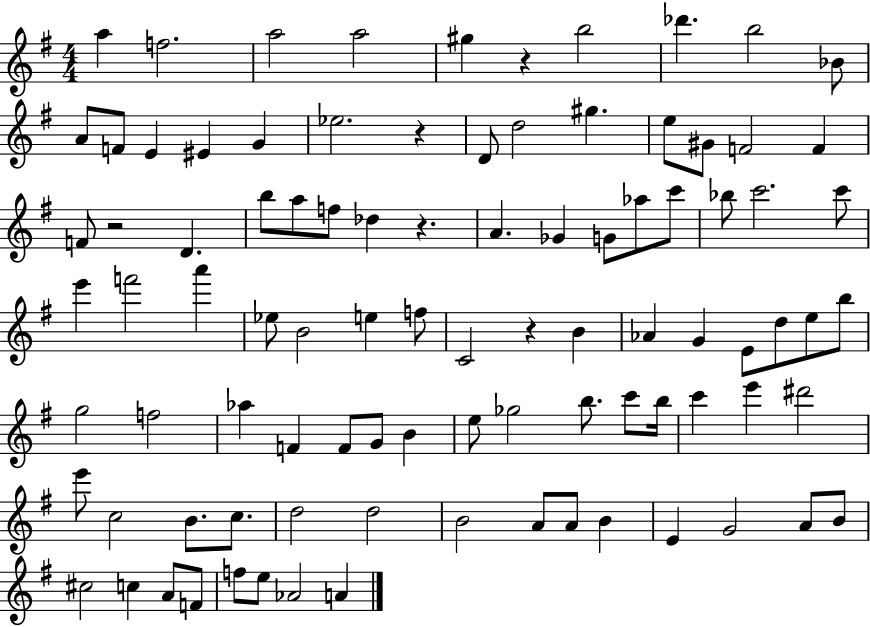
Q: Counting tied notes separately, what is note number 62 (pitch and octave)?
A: C6